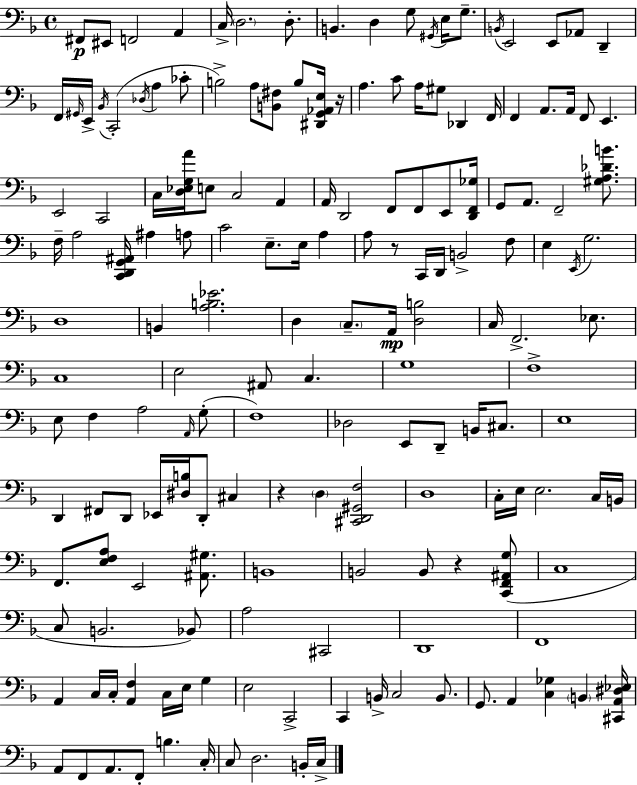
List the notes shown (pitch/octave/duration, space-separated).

F#2/e E#2/e F2/h A2/q C3/s D3/h. D3/e. B2/q. D3/q G3/e {G#2/s} E3/s G3/e. {B2/s} E2/h E2/e Ab2/e D2/q F2/s {G#2/s} E2/s {Bb2/s} C2/h {Db3/s} A3/q Cb4/e B3/h A3/e [B2,F#3]/e B3/e [D#2,G2,Ab2,E3]/s R/s A3/q. C4/e A3/s G#3/e Db2/q F2/s F2/q A2/e. A2/s F2/e E2/q. E2/h C2/h C3/s [D3,Eb3,G3,A4]/s E3/e C3/h A2/q A2/s D2/h F2/e F2/e E2/e [D2,F2,Gb3]/s G2/e A2/e. F2/h [G#3,A3,Db4,B4]/e. F3/s A3/h [C2,D2,G2,A#2]/s A#3/q A3/e C4/h E3/e. E3/s A3/q A3/e R/e C2/s D2/s B2/h F3/e E3/q {E2/s} G3/h. D3/w B2/q [A3,B3,Eb4]/h. D3/q C3/e. A2/s [D3,B3]/h C3/s F2/h. Eb3/e. C3/w E3/h A#2/e C3/q. G3/w F3/w E3/e F3/q A3/h {A2/s} G3/e F3/w Db3/h E2/e D2/e B2/s C#3/e. E3/w D2/q F#2/e D2/e Eb2/s [D#3,B3]/s D2/e C#3/q R/q D3/q [C#2,D2,G#2,F3]/h D3/w C3/s E3/s E3/h. C3/s B2/s F2/e. [E3,F3,A3]/e E2/h [A#2,G#3]/e. B2/w B2/h B2/e R/q [C2,F2,A#2,G3]/e C3/w C3/e B2/h. Bb2/e A3/h C#2/h D2/w F2/w A2/q C3/s C3/s [A2,F3]/q C3/s E3/s G3/q E3/h C2/h C2/q B2/s C3/h B2/e. G2/e. A2/q [C3,Gb3]/q B2/q [C#2,A2,D#3,Eb3]/s A2/e F2/e A2/e. F2/e B3/q. C3/s C3/e D3/h. B2/s C3/s